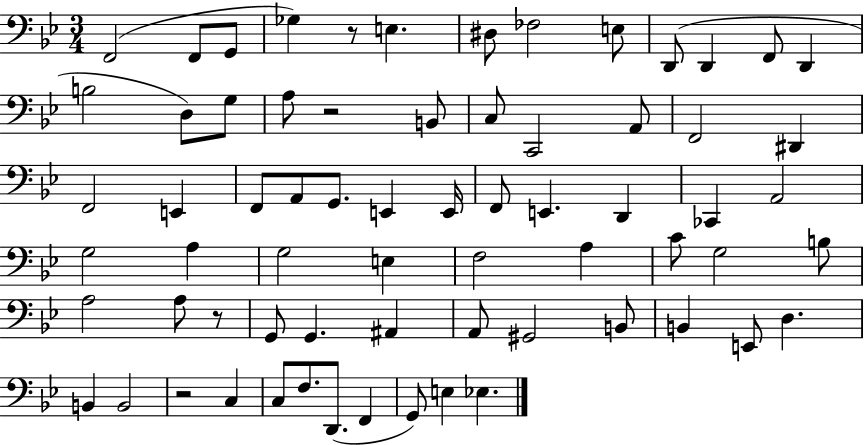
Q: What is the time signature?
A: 3/4